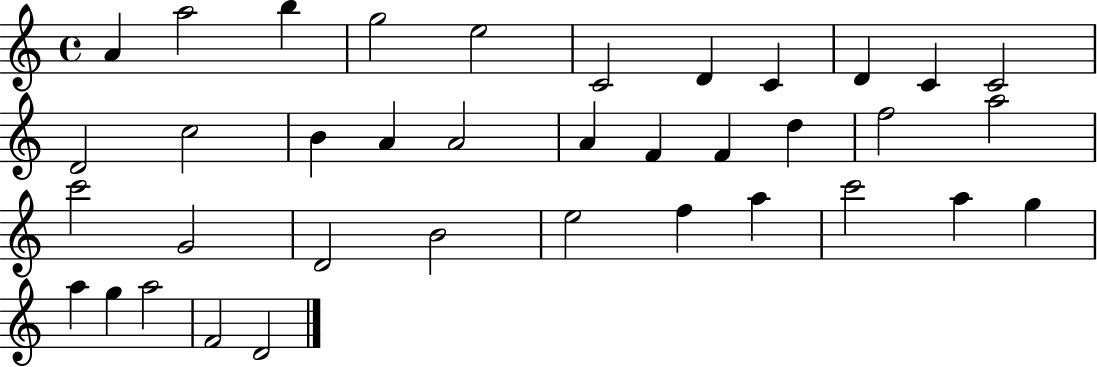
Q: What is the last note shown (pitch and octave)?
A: D4